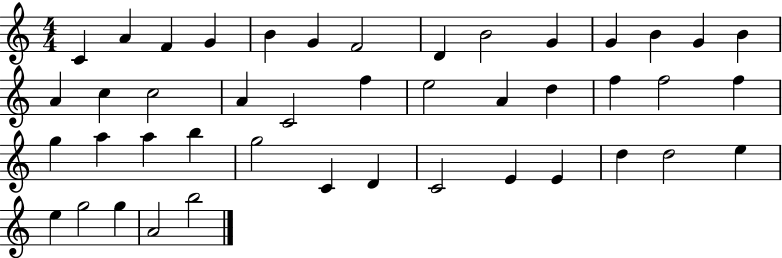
{
  \clef treble
  \numericTimeSignature
  \time 4/4
  \key c \major
  c'4 a'4 f'4 g'4 | b'4 g'4 f'2 | d'4 b'2 g'4 | g'4 b'4 g'4 b'4 | \break a'4 c''4 c''2 | a'4 c'2 f''4 | e''2 a'4 d''4 | f''4 f''2 f''4 | \break g''4 a''4 a''4 b''4 | g''2 c'4 d'4 | c'2 e'4 e'4 | d''4 d''2 e''4 | \break e''4 g''2 g''4 | a'2 b''2 | \bar "|."
}